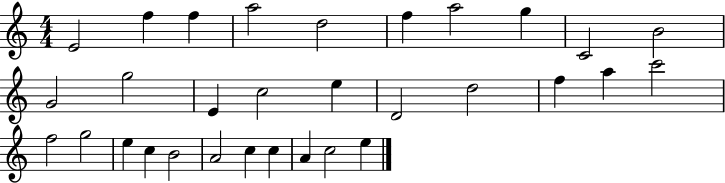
{
  \clef treble
  \numericTimeSignature
  \time 4/4
  \key c \major
  e'2 f''4 f''4 | a''2 d''2 | f''4 a''2 g''4 | c'2 b'2 | \break g'2 g''2 | e'4 c''2 e''4 | d'2 d''2 | f''4 a''4 c'''2 | \break f''2 g''2 | e''4 c''4 b'2 | a'2 c''4 c''4 | a'4 c''2 e''4 | \break \bar "|."
}